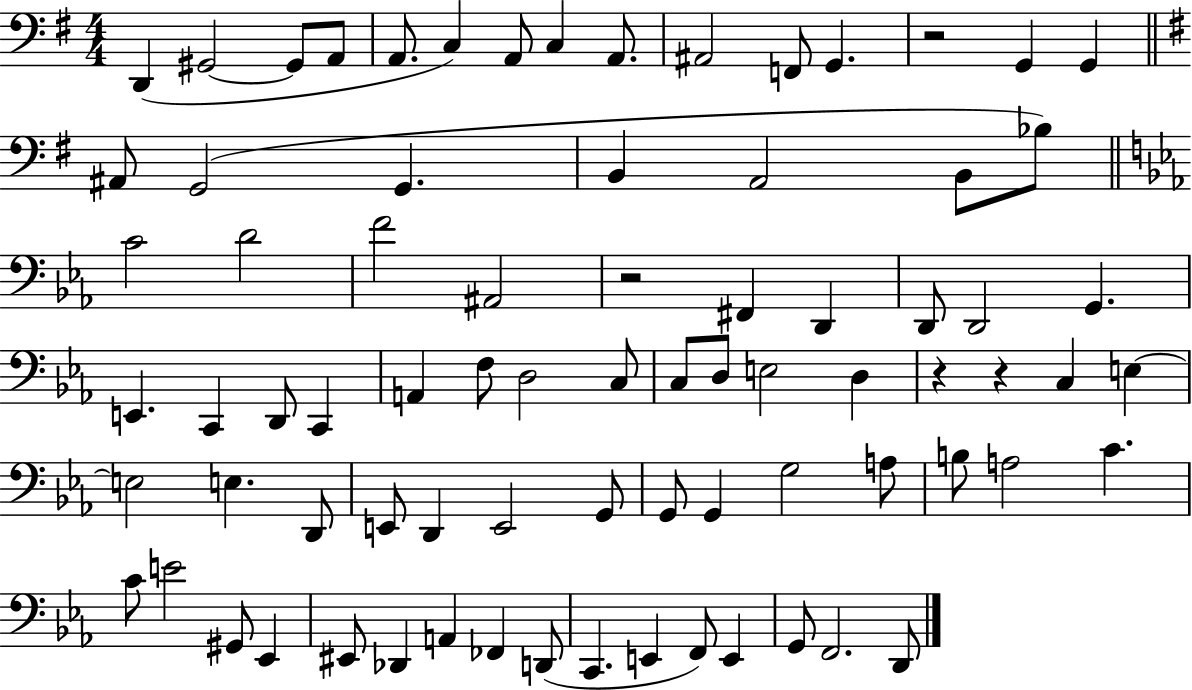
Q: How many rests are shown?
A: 4